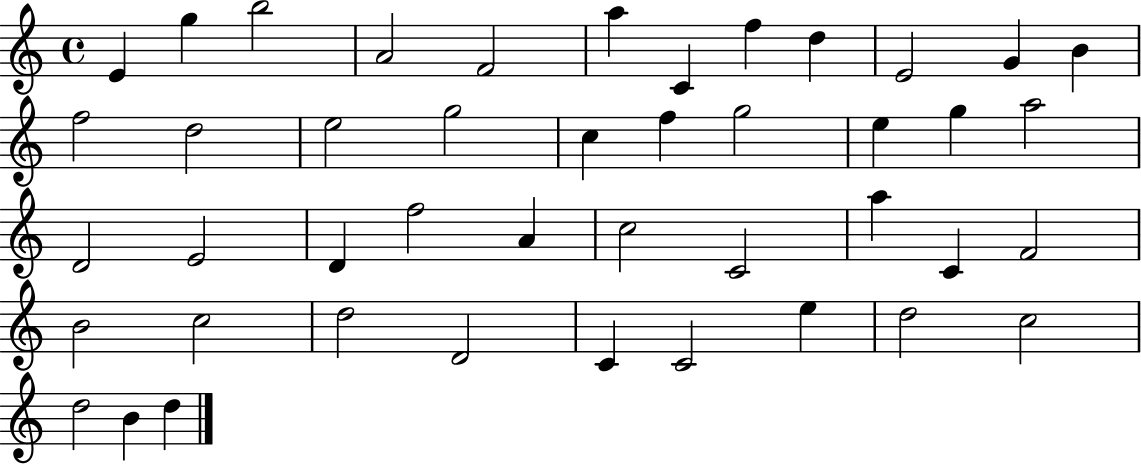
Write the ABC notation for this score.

X:1
T:
M:C
L:1/8
K:C
E2 g2 b4 | A4 F4 | a2 C2 f2 d2 | E4 G2 B2 |
f4 d4 | e4 g4 | c2 f2 g4 | e2 g2 a4 |
D4 E4 | D2 f4 A2 | c4 C4 | a2 C2 F4 |
B4 c4 | d4 D4 | C2 C4 e2 | d4 c4 |
d4 B2 d2 |]